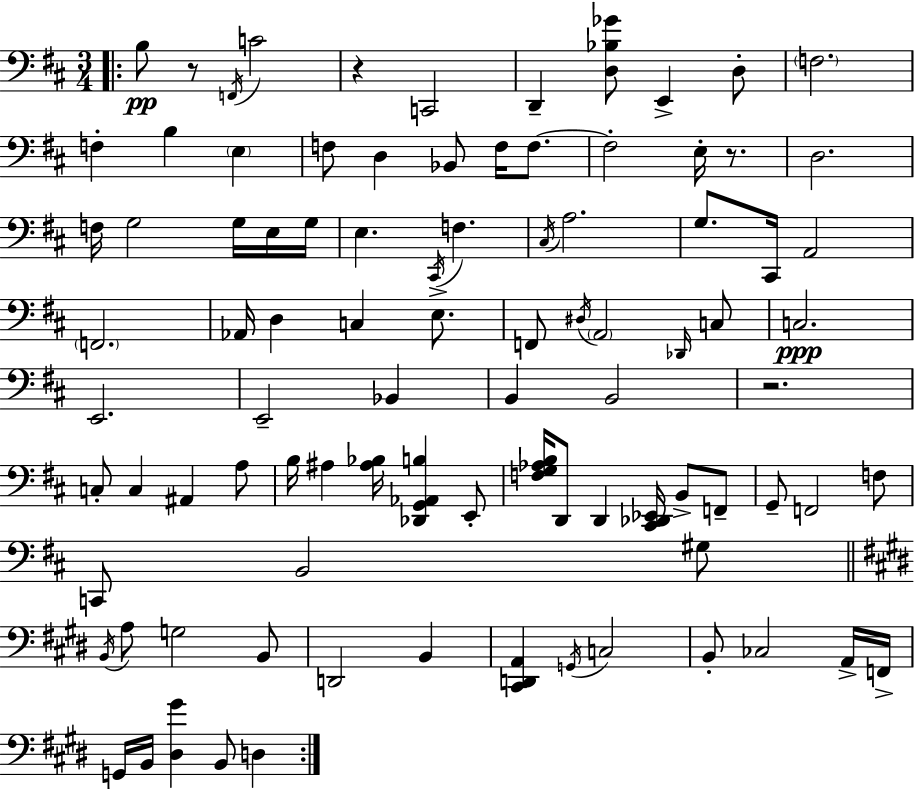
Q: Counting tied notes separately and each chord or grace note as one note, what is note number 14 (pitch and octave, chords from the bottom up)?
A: D3